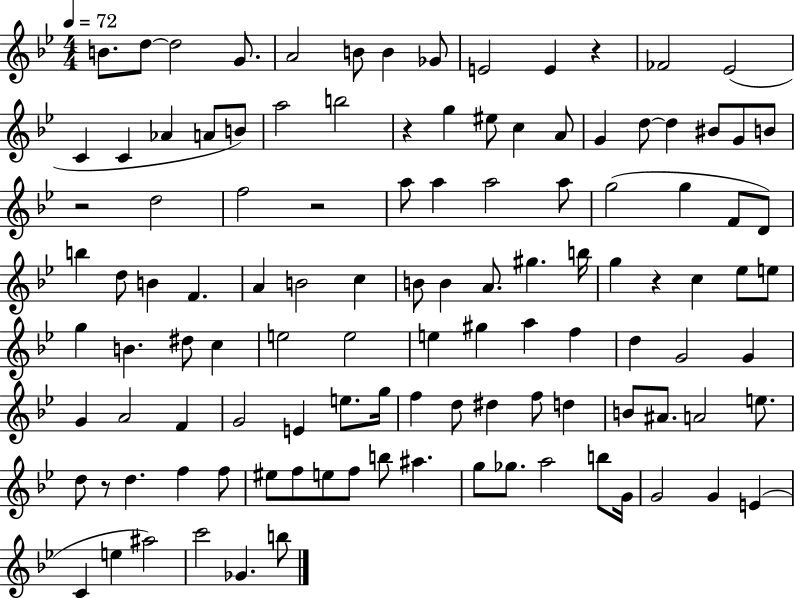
B4/e. D5/e D5/h G4/e. A4/h B4/e B4/q Gb4/e E4/h E4/q R/q Fb4/h Eb4/h C4/q C4/q Ab4/q A4/e B4/e A5/h B5/h R/q G5/q E#5/e C5/q A4/e G4/q D5/e D5/q B#4/e G4/e B4/e R/h D5/h F5/h R/h A5/e A5/q A5/h A5/e G5/h G5/q F4/e D4/e B5/q D5/e B4/q F4/q. A4/q B4/h C5/q B4/e B4/q A4/e. G#5/q. B5/s G5/q R/q C5/q Eb5/e E5/e G5/q B4/q. D#5/e C5/q E5/h E5/h E5/q G#5/q A5/q F5/q D5/q G4/h G4/q G4/q A4/h F4/q G4/h E4/q E5/e. G5/s F5/q D5/e D#5/q F5/e D5/q B4/e A#4/e. A4/h E5/e. D5/e R/e D5/q. F5/q F5/e E#5/e F5/e E5/e F5/e B5/e A#5/q. G5/e Gb5/e. A5/h B5/e G4/s G4/h G4/q E4/q C4/q E5/q A#5/h C6/h Gb4/q. B5/e